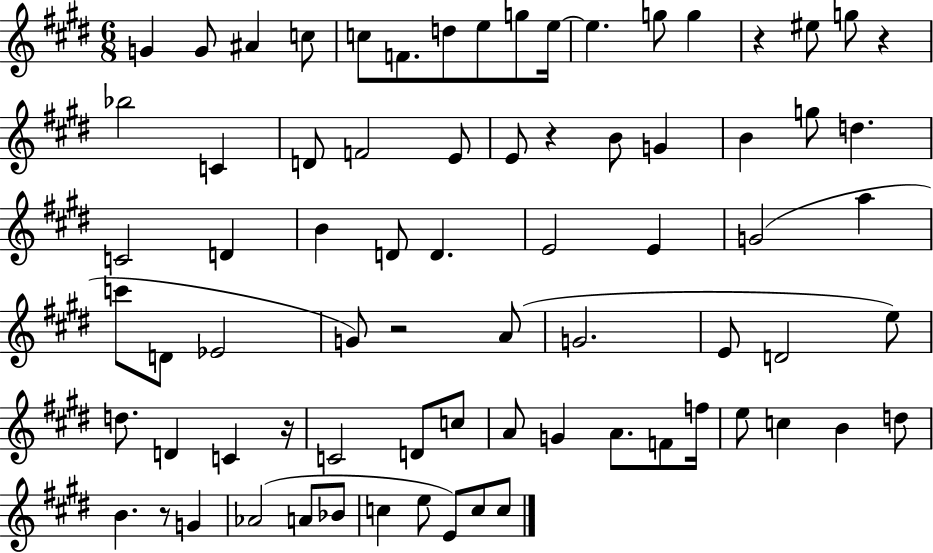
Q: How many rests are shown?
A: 6